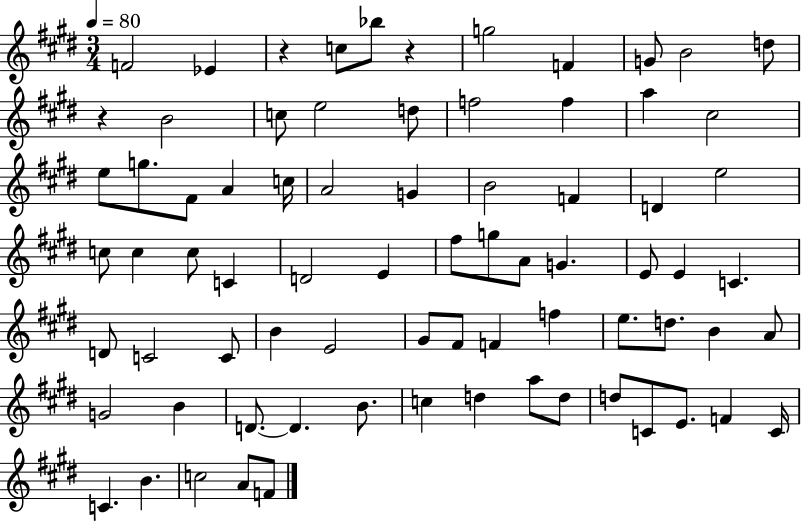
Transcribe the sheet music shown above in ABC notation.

X:1
T:
M:3/4
L:1/8
Q:1/4=80
K:E
=F4 _E2 | z2 =c _b z2 | =g4 =F2 | =G B4 =d |
z2 B4 | =c e4 =d | =f4 =f2 | a2 c4 |
e =g3/2 F A2 =c/2 | A4 =G2 | B4 =F2 | =D2 e4 |
=c =c2 =c =C2 | =D4 E2 | f =g A =G3 | E E2 =C3 |
=D =C4 =C | B2 E4 | G F =F2 =f2 | e3/2 =d3/2 B2 A |
=G4 B2 | =D3/2- =D3 B3/2 | =c2 =d2 a =d | =d =C E3/2 =F2 =C/2 |
=C3 B3 | =c4 A =F |]